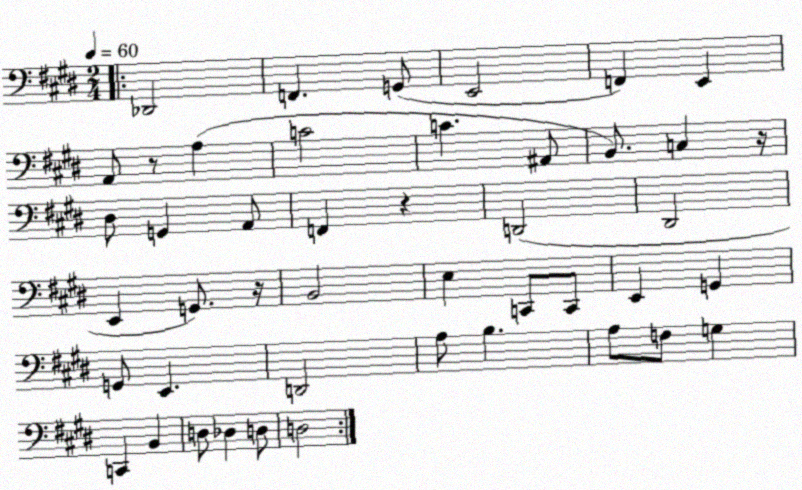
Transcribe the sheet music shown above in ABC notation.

X:1
T:
M:2/4
L:1/8
Q:1/4=60
K:E clef=bass
|: _D,,4 | =F,,3 (=G,, | E,,4 | =F,,2) E,,2 |
A,, z (A,2 | =C4 | =C3 ^A,, | B,,3/2) =C,2 z/2 |
D, =G,,2 A,, | =F,,2 z2 | (=D,,4 | D,,4 |
E,,2 =G,,3/2) z/2 | B,,4 | E,2 =C,, =C,, | E,,2 =G,,2 |
=G,, E,,3 | =D,,4 | A, B,3 | A, =F, =G,2 |
=C,,2 B,,2 | =D, _D,2 =D, | =D,4 :|